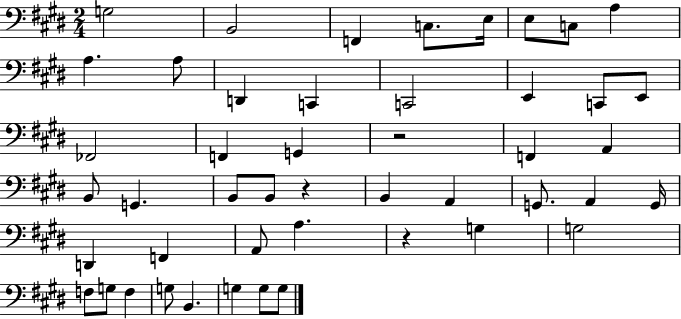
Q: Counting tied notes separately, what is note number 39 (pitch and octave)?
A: F3